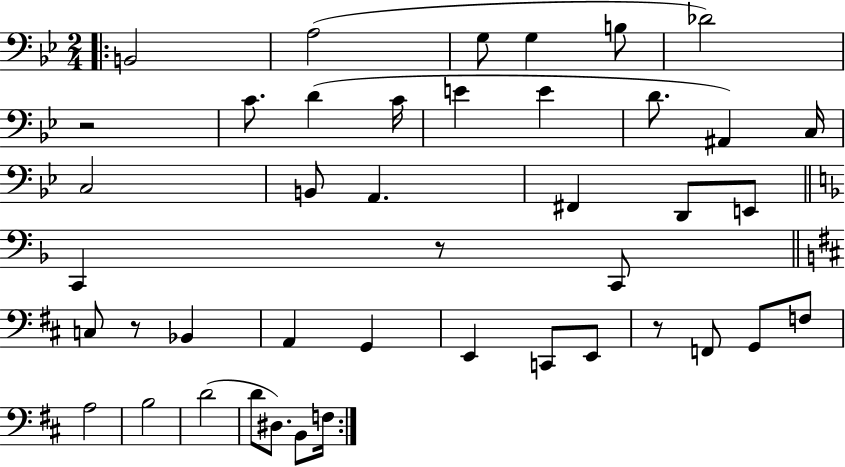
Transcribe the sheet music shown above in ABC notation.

X:1
T:
M:2/4
L:1/8
K:Bb clef=bass
|: =B,,4 | (A,4 | G, G,2 =B, | _D4) |
z4 | C3/2 (D2 C/2 | =E2 =E2 | D3/2 ^A,,2) C,/2 |
C,4 | =B,, A,,3 | ^F,,2 D,, =E,, ||
K:F clef=bass
C,,2 z C,, ||
K:D clef=bass
=C, z _B,,2 | A,,2 G,,2 | E,,2 =C,, E,, | z =F,, G,, =F, |
A,4 | B,4 | (D4 | D ^D,3/2) B,, =F,/2 :|